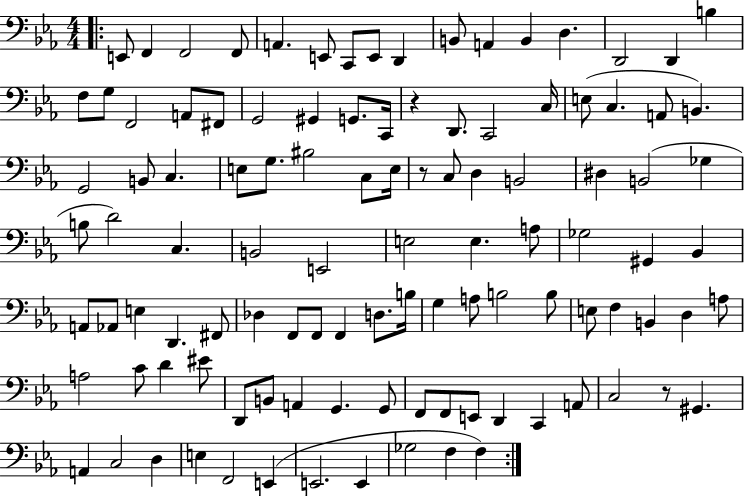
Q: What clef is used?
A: bass